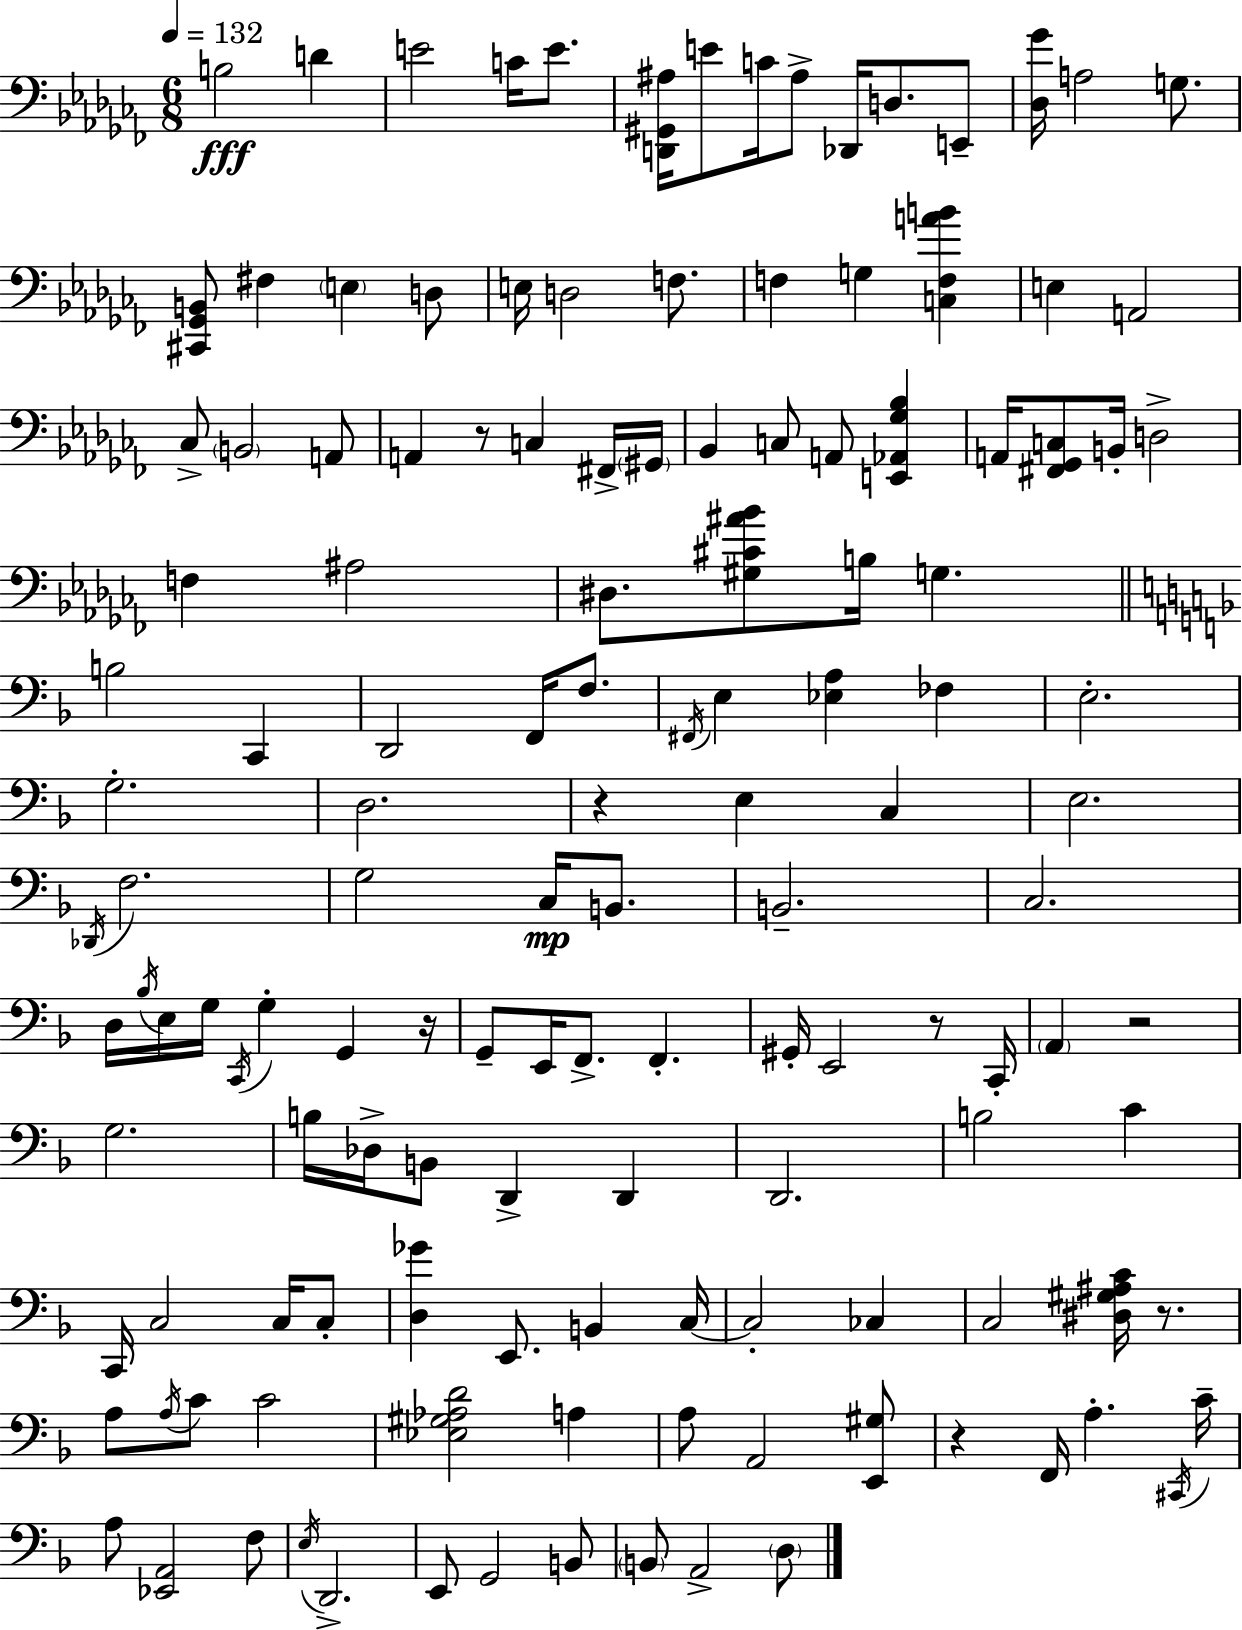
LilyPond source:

{
  \clef bass
  \numericTimeSignature
  \time 6/8
  \key aes \minor
  \tempo 4 = 132
  b2\fff d'4 | e'2 c'16 e'8. | <d, gis, ais>16 e'8 c'16 ais8-> des,16 d8. e,8-- | <des ges'>16 a2 g8. | \break <cis, ges, b,>8 fis4 \parenthesize e4 d8 | e16 d2 f8. | f4 g4 <c f a' b'>4 | e4 a,2 | \break ces8-> \parenthesize b,2 a,8 | a,4 r8 c4 fis,16-> \parenthesize gis,16 | bes,4 c8 a,8 <e, aes, ges bes>4 | a,16 <fis, ges, c>8 b,16-. d2-> | \break f4 ais2 | dis8. <gis cis' ais' bes'>8 b16 g4. | \bar "||" \break \key d \minor b2 c,4 | d,2 f,16 f8. | \acciaccatura { fis,16 } e4 <ees a>4 fes4 | e2.-. | \break g2.-. | d2. | r4 e4 c4 | e2. | \break \acciaccatura { des,16 } f2. | g2 c16\mp b,8. | b,2.-- | c2. | \break d16 \acciaccatura { bes16 } e16 g16 \acciaccatura { c,16 } g4-. g,4 r16 | g,8-- e,16 f,8.-> f,4.-. | gis,16-. e,2 r8 c,16-. | \parenthesize a,4 r2 | \break g2. | b16 des16-> b,8 d,4-> d,4 | d,2. | b2 c'4 | \break c,16 c2 c16 c8-. | <d ges'>4 e,8. b,4 c16~ | c2-. ces4 | c2 <dis gis ais c'>16 r8. | \break a8 \acciaccatura { a16 } c'8 c'2 | <ees gis aes d'>2 a4 | a8 a,2 <e, gis>8 | r4 f,16 a4.-. \acciaccatura { cis,16 } c'16-- | \break a8 <ees, a,>2 f8 | \acciaccatura { e16 } d,2.-> | e,8 g,2 b,8 | \parenthesize b,8 a,2-> \parenthesize d8 | \break \bar "|."
}